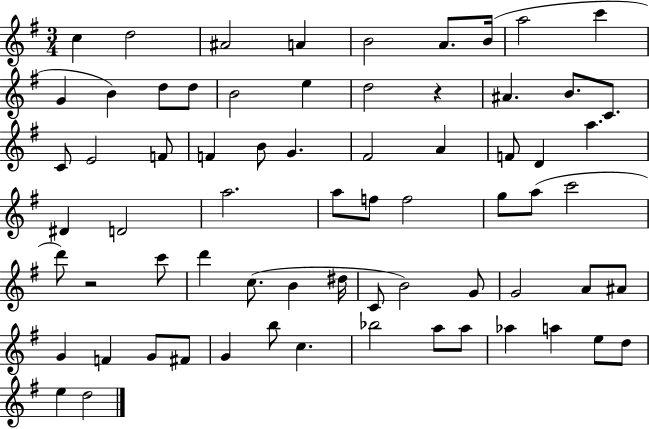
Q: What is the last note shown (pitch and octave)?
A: D5